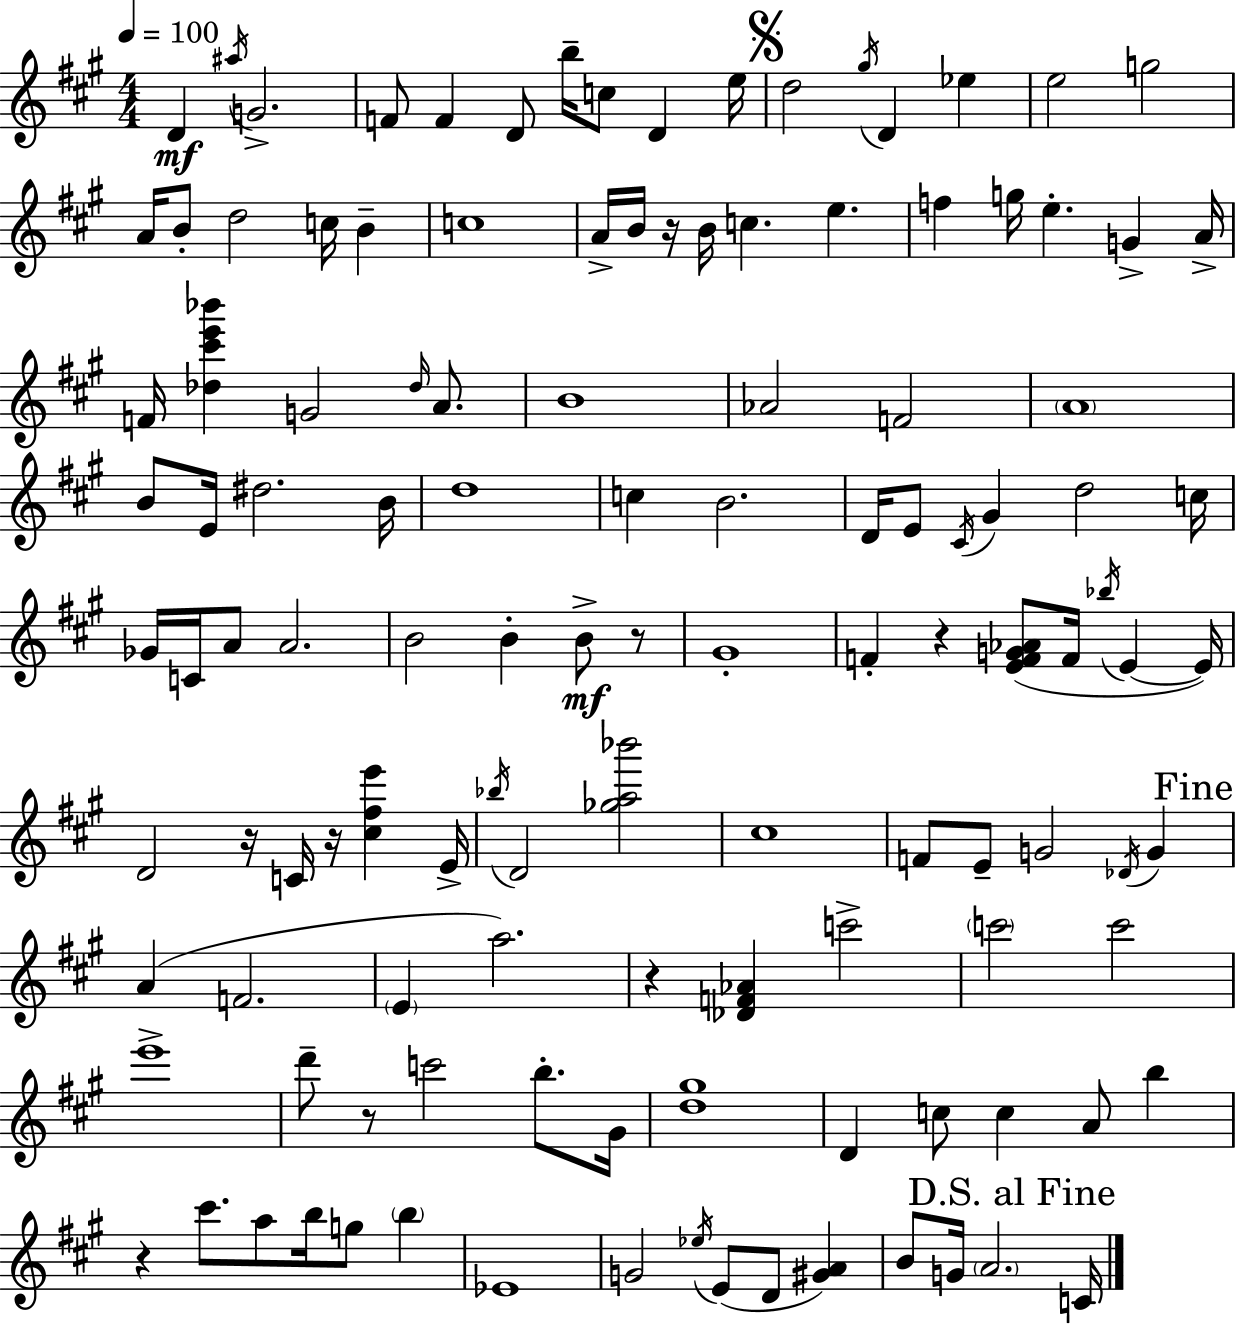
{
  \clef treble
  \numericTimeSignature
  \time 4/4
  \key a \major
  \tempo 4 = 100
  d'4\mf \acciaccatura { ais''16 } g'2.-> | f'8 f'4 d'8 b''16-- c''8 d'4 e''16 | \mark \markup { \musicglyph "scripts.segno" } d''2 \acciaccatura { gis''16 } d'4 ees''4 | e''2 g''2 | \break a'16 b'8-. d''2 c''16 b'4-- | c''1 | a'16-> b'16 r16 b'16 c''4. e''4. | f''4 g''16 e''4.-. g'4-> a'16-> | \break f'16 <des'' cis''' e''' bes'''>4 g'2 \grace { des''16 } a'8. | b'1 | aes'2 f'2 | \parenthesize a'1 | \break b'8 e'16 dis''2. b'16 | d''1 | c''4 b'2. | d'16 e'8 \acciaccatura { cis'16 } gis'4 d''2 c''16 | \break ges'16 c'16 a'8 a'2. | b'2 b'4-. b'8->\mf r8 | gis'1-. | f'4-. r4 <e' f' g' aes'>8( f'16 \acciaccatura { bes''16 } e'4~ e'16) | \break d'2 r16 c'16 r16 <cis'' fis'' e'''>4 e'16-> | \acciaccatura { bes''16 } d'2 <ges'' a'' bes'''>2 | cis''1 | f'8 e'8-- g'2 \acciaccatura { des'16 } g'4 | \break \once \override Score.RehearsalMark.break-visibility = #begin-of-line-invisible \once \override Score.RehearsalMark.self-alignment-X = #RIGHT \mark "Fine" a'4( f'2. | \parenthesize e'4 a''2.) | r4 <des' f' aes'>4 c'''2-> | \parenthesize c'''2 c'''2 | \break e'''1-> | d'''8-- r8 c'''2 b''8.-. gis'16 | <d'' gis''>1 | d'4 c''8 c''4 a'8 b''4 | \break r4 cis'''8. a''8 b''16 g''8 \parenthesize b''4 | ees'1 | g'2 \acciaccatura { ees''16 } e'8( d'8 <gis' a'>4) | b'8 g'16 \parenthesize a'2. c'16 | \break \once \override Score.RehearsalMark.break-visibility = #begin-of-line-invisible \once \override Score.RehearsalMark.self-alignment-X = #RIGHT \mark "D.S. al Fine" \bar "|."
}